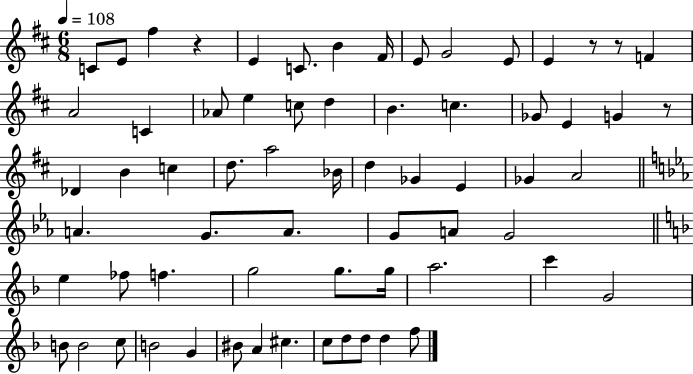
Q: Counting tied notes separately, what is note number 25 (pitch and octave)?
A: B4